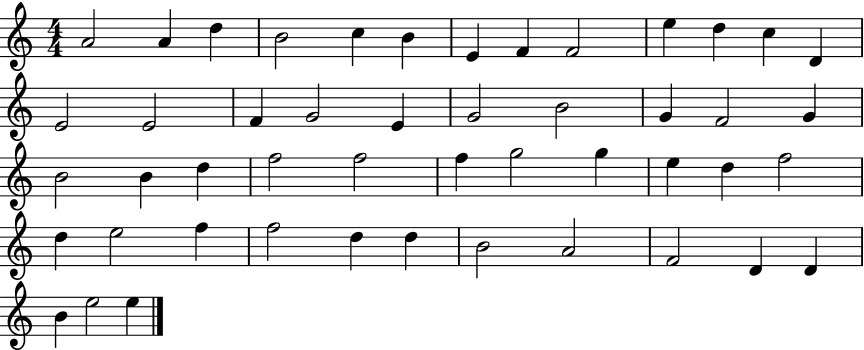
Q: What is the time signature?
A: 4/4